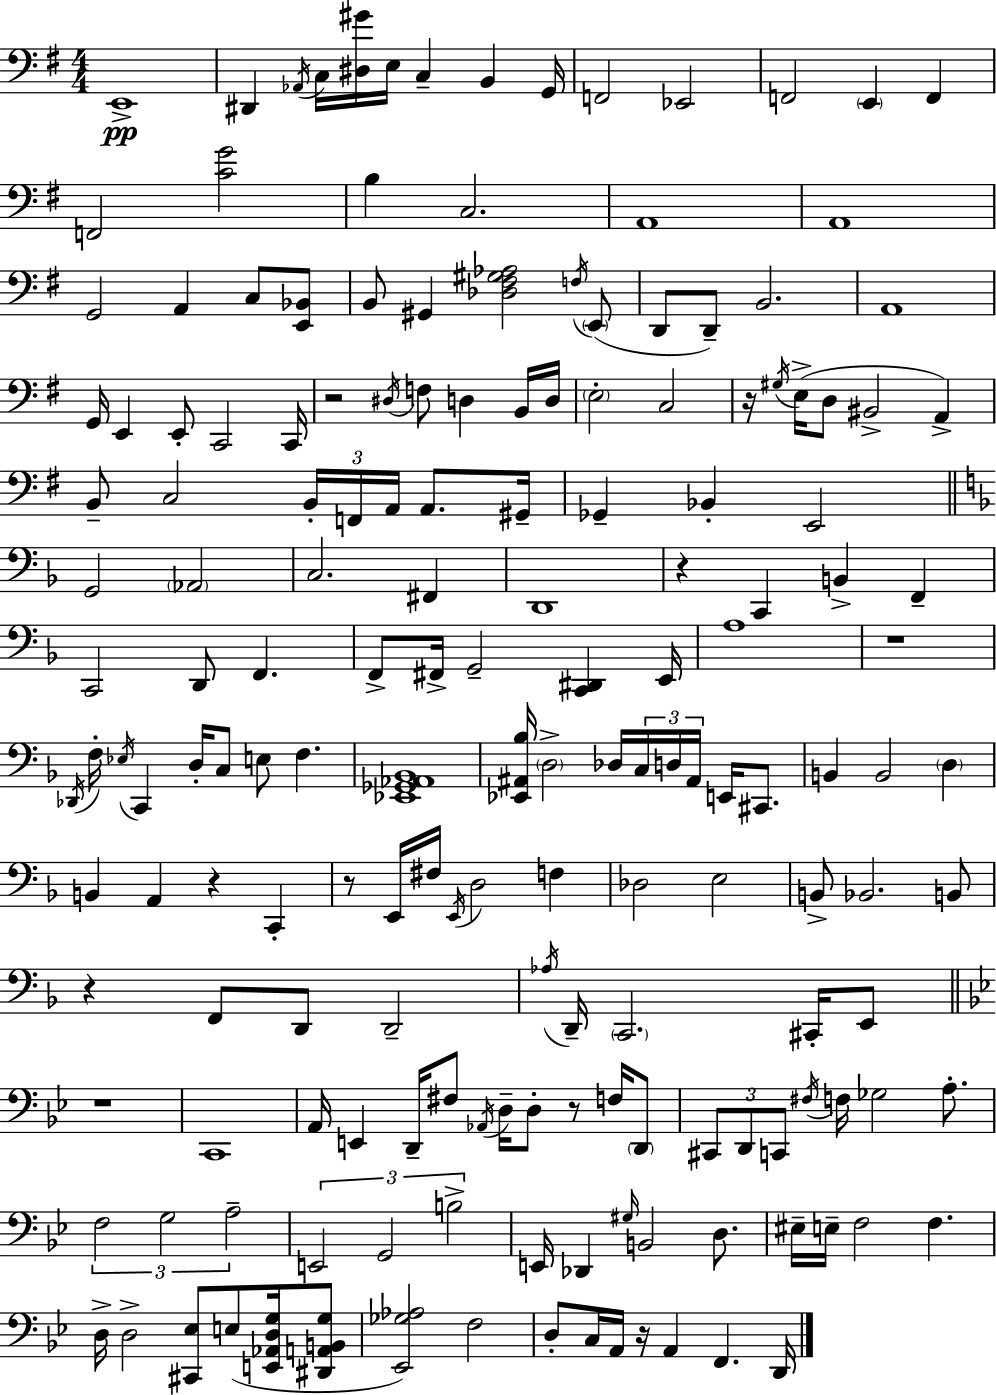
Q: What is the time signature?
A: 4/4